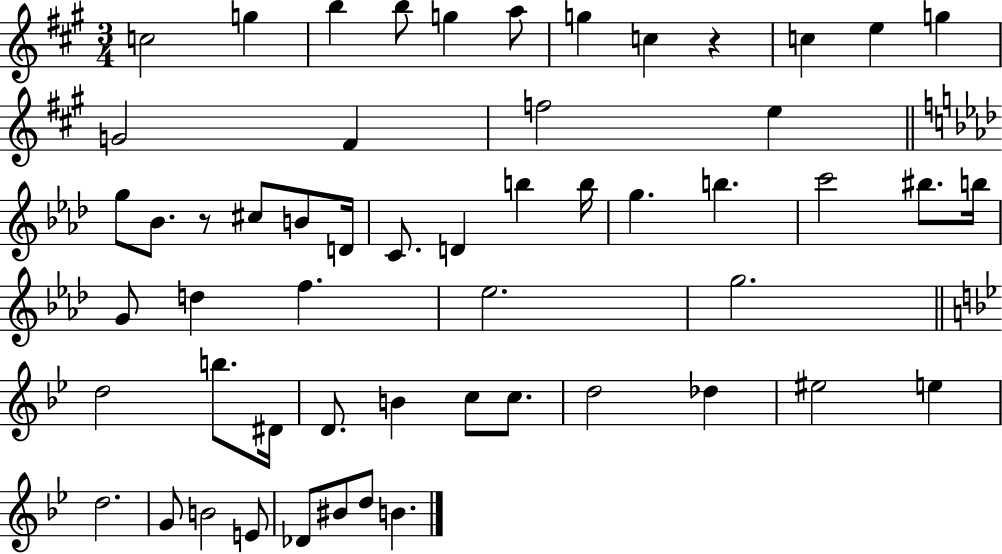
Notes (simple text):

C5/h G5/q B5/q B5/e G5/q A5/e G5/q C5/q R/q C5/q E5/q G5/q G4/h F#4/q F5/h E5/q G5/e Bb4/e. R/e C#5/e B4/e D4/s C4/e. D4/q B5/q B5/s G5/q. B5/q. C6/h B#5/e. B5/s G4/e D5/q F5/q. Eb5/h. G5/h. D5/h B5/e. D#4/s D4/e. B4/q C5/e C5/e. D5/h Db5/q E#5/h E5/q D5/h. G4/e B4/h E4/e Db4/e B#4/e D5/e B4/q.